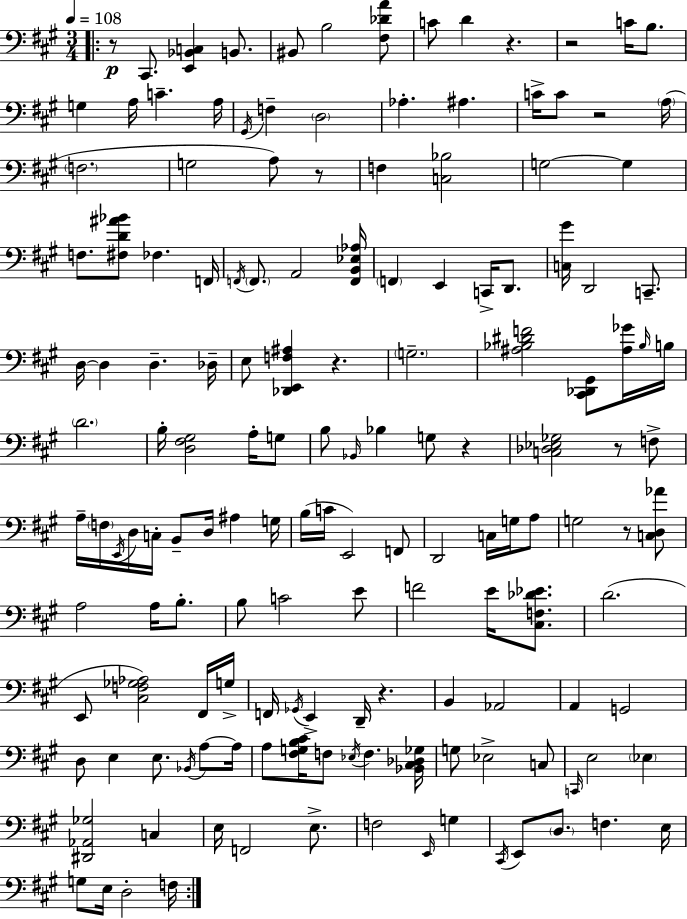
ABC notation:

X:1
T:
M:3/4
L:1/8
Q:1/4=108
K:A clef=bass
|: !p!z C,,3/2 [E,,_B,,=C,]2 =B,,3/2 | ^B,, =B,4 [F,_DA] | =C D2 z3 | z4 =C/2 B,3/2 |
=G,2 A,/2 !tenuto!=C3 A,/2 | {/G,,/2} !tenuto!=F,2 D,4 | ._A,3 ^A,3 | !accent!=C/2 =C z4 (A,/2 |
=F,6 | =G,4 A,) z | =F,2 [=C,_B,]4 | =G,4- =G,2 |
=F,3/2 [^F,D^A_B] _F,3 =F,,/2 | {/=F,,/2} =F,,3/2 A,,4 [=F,,B,,_E,_A,]/2 | =F,,2 E,,2 !accent!=C,,/2 D,,3/2 | [=C,G]/2 D,,4 !tenuto!=C,,3/2 |
D,/2- D,2 !tenuto!D,3 !tenuto!_D,/2 | E, [_D,,E,,=F,^A,]2 z3 | !tenuto!=G,6 | [^A,_B,^D=F]4 [C,,_D,,G,,] [^A,_G]/2 {_B,/2} =B,/2 |
D6 | .B,/2 [D,F,G,]4 .A,/2 =G, | B, {_B,,/2} _B,2 =G, z2 | [=C,_D,_E,_G,]4 z !accent!=F, |
!tenuto!A,/2 =F,/2 {/E,,/2} D,/2 .=C,/2 !tenuto!B,, D,/2 ^A,2 =G,/2 | (B,/2 =C/2 E,,4) =F,, | D,,4 =C,/2 =G,/2 A, | =G,4 z [=C,D,_A] |
A,4 A,/2 .B,3/2 | B, =C4 E | =F4 E/2 [C,=F,_D_E]3/2 | (D6 |
E,, [C,=F,_G,_A,]4) ^F,,/2 !accent!=G,/2 | =F,,/2 {/_G,,/2} !accent!E,,2 !tenuto!D,,/2 z3 | B,,2 _A,,4 | A,,2 =G,,4 |
D, E,2 E,3/2 {/_B,,/2} A,- A,/2 | A, [F,=G,B,C]/2 =F, {/_E,/2} =F,3 [_B,,C,_D,_G,]/2 | =G, !accent!_E,4 =C, | {=C,,/2} E,4 _E,2 |
[^D,,_A,,_G,]4 =C,2 | E,/2 =F,,4 !accent!E,3/2 | =F,4 {E,,/2} =G,2 | {/C,,/2} E,, D,3/2 =F,3 E,/2 |
=G, E,/2 .D,4 =F,/2 :|